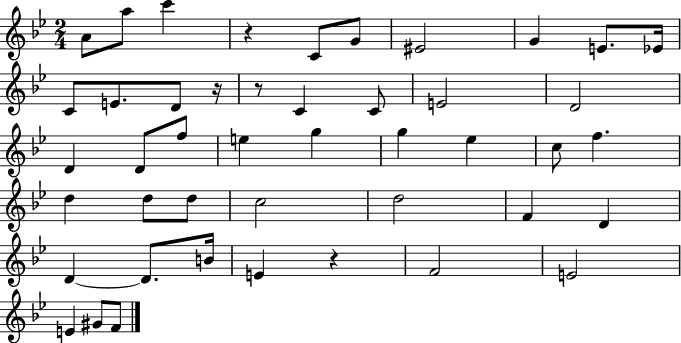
A4/e A5/e C6/q R/q C4/e G4/e E#4/h G4/q E4/e. Eb4/s C4/e E4/e. D4/e R/s R/e C4/q C4/e E4/h D4/h D4/q D4/e F5/e E5/q G5/q G5/q Eb5/q C5/e F5/q. D5/q D5/e D5/e C5/h D5/h F4/q D4/q D4/q D4/e. B4/s E4/q R/q F4/h E4/h E4/q G#4/e F4/e